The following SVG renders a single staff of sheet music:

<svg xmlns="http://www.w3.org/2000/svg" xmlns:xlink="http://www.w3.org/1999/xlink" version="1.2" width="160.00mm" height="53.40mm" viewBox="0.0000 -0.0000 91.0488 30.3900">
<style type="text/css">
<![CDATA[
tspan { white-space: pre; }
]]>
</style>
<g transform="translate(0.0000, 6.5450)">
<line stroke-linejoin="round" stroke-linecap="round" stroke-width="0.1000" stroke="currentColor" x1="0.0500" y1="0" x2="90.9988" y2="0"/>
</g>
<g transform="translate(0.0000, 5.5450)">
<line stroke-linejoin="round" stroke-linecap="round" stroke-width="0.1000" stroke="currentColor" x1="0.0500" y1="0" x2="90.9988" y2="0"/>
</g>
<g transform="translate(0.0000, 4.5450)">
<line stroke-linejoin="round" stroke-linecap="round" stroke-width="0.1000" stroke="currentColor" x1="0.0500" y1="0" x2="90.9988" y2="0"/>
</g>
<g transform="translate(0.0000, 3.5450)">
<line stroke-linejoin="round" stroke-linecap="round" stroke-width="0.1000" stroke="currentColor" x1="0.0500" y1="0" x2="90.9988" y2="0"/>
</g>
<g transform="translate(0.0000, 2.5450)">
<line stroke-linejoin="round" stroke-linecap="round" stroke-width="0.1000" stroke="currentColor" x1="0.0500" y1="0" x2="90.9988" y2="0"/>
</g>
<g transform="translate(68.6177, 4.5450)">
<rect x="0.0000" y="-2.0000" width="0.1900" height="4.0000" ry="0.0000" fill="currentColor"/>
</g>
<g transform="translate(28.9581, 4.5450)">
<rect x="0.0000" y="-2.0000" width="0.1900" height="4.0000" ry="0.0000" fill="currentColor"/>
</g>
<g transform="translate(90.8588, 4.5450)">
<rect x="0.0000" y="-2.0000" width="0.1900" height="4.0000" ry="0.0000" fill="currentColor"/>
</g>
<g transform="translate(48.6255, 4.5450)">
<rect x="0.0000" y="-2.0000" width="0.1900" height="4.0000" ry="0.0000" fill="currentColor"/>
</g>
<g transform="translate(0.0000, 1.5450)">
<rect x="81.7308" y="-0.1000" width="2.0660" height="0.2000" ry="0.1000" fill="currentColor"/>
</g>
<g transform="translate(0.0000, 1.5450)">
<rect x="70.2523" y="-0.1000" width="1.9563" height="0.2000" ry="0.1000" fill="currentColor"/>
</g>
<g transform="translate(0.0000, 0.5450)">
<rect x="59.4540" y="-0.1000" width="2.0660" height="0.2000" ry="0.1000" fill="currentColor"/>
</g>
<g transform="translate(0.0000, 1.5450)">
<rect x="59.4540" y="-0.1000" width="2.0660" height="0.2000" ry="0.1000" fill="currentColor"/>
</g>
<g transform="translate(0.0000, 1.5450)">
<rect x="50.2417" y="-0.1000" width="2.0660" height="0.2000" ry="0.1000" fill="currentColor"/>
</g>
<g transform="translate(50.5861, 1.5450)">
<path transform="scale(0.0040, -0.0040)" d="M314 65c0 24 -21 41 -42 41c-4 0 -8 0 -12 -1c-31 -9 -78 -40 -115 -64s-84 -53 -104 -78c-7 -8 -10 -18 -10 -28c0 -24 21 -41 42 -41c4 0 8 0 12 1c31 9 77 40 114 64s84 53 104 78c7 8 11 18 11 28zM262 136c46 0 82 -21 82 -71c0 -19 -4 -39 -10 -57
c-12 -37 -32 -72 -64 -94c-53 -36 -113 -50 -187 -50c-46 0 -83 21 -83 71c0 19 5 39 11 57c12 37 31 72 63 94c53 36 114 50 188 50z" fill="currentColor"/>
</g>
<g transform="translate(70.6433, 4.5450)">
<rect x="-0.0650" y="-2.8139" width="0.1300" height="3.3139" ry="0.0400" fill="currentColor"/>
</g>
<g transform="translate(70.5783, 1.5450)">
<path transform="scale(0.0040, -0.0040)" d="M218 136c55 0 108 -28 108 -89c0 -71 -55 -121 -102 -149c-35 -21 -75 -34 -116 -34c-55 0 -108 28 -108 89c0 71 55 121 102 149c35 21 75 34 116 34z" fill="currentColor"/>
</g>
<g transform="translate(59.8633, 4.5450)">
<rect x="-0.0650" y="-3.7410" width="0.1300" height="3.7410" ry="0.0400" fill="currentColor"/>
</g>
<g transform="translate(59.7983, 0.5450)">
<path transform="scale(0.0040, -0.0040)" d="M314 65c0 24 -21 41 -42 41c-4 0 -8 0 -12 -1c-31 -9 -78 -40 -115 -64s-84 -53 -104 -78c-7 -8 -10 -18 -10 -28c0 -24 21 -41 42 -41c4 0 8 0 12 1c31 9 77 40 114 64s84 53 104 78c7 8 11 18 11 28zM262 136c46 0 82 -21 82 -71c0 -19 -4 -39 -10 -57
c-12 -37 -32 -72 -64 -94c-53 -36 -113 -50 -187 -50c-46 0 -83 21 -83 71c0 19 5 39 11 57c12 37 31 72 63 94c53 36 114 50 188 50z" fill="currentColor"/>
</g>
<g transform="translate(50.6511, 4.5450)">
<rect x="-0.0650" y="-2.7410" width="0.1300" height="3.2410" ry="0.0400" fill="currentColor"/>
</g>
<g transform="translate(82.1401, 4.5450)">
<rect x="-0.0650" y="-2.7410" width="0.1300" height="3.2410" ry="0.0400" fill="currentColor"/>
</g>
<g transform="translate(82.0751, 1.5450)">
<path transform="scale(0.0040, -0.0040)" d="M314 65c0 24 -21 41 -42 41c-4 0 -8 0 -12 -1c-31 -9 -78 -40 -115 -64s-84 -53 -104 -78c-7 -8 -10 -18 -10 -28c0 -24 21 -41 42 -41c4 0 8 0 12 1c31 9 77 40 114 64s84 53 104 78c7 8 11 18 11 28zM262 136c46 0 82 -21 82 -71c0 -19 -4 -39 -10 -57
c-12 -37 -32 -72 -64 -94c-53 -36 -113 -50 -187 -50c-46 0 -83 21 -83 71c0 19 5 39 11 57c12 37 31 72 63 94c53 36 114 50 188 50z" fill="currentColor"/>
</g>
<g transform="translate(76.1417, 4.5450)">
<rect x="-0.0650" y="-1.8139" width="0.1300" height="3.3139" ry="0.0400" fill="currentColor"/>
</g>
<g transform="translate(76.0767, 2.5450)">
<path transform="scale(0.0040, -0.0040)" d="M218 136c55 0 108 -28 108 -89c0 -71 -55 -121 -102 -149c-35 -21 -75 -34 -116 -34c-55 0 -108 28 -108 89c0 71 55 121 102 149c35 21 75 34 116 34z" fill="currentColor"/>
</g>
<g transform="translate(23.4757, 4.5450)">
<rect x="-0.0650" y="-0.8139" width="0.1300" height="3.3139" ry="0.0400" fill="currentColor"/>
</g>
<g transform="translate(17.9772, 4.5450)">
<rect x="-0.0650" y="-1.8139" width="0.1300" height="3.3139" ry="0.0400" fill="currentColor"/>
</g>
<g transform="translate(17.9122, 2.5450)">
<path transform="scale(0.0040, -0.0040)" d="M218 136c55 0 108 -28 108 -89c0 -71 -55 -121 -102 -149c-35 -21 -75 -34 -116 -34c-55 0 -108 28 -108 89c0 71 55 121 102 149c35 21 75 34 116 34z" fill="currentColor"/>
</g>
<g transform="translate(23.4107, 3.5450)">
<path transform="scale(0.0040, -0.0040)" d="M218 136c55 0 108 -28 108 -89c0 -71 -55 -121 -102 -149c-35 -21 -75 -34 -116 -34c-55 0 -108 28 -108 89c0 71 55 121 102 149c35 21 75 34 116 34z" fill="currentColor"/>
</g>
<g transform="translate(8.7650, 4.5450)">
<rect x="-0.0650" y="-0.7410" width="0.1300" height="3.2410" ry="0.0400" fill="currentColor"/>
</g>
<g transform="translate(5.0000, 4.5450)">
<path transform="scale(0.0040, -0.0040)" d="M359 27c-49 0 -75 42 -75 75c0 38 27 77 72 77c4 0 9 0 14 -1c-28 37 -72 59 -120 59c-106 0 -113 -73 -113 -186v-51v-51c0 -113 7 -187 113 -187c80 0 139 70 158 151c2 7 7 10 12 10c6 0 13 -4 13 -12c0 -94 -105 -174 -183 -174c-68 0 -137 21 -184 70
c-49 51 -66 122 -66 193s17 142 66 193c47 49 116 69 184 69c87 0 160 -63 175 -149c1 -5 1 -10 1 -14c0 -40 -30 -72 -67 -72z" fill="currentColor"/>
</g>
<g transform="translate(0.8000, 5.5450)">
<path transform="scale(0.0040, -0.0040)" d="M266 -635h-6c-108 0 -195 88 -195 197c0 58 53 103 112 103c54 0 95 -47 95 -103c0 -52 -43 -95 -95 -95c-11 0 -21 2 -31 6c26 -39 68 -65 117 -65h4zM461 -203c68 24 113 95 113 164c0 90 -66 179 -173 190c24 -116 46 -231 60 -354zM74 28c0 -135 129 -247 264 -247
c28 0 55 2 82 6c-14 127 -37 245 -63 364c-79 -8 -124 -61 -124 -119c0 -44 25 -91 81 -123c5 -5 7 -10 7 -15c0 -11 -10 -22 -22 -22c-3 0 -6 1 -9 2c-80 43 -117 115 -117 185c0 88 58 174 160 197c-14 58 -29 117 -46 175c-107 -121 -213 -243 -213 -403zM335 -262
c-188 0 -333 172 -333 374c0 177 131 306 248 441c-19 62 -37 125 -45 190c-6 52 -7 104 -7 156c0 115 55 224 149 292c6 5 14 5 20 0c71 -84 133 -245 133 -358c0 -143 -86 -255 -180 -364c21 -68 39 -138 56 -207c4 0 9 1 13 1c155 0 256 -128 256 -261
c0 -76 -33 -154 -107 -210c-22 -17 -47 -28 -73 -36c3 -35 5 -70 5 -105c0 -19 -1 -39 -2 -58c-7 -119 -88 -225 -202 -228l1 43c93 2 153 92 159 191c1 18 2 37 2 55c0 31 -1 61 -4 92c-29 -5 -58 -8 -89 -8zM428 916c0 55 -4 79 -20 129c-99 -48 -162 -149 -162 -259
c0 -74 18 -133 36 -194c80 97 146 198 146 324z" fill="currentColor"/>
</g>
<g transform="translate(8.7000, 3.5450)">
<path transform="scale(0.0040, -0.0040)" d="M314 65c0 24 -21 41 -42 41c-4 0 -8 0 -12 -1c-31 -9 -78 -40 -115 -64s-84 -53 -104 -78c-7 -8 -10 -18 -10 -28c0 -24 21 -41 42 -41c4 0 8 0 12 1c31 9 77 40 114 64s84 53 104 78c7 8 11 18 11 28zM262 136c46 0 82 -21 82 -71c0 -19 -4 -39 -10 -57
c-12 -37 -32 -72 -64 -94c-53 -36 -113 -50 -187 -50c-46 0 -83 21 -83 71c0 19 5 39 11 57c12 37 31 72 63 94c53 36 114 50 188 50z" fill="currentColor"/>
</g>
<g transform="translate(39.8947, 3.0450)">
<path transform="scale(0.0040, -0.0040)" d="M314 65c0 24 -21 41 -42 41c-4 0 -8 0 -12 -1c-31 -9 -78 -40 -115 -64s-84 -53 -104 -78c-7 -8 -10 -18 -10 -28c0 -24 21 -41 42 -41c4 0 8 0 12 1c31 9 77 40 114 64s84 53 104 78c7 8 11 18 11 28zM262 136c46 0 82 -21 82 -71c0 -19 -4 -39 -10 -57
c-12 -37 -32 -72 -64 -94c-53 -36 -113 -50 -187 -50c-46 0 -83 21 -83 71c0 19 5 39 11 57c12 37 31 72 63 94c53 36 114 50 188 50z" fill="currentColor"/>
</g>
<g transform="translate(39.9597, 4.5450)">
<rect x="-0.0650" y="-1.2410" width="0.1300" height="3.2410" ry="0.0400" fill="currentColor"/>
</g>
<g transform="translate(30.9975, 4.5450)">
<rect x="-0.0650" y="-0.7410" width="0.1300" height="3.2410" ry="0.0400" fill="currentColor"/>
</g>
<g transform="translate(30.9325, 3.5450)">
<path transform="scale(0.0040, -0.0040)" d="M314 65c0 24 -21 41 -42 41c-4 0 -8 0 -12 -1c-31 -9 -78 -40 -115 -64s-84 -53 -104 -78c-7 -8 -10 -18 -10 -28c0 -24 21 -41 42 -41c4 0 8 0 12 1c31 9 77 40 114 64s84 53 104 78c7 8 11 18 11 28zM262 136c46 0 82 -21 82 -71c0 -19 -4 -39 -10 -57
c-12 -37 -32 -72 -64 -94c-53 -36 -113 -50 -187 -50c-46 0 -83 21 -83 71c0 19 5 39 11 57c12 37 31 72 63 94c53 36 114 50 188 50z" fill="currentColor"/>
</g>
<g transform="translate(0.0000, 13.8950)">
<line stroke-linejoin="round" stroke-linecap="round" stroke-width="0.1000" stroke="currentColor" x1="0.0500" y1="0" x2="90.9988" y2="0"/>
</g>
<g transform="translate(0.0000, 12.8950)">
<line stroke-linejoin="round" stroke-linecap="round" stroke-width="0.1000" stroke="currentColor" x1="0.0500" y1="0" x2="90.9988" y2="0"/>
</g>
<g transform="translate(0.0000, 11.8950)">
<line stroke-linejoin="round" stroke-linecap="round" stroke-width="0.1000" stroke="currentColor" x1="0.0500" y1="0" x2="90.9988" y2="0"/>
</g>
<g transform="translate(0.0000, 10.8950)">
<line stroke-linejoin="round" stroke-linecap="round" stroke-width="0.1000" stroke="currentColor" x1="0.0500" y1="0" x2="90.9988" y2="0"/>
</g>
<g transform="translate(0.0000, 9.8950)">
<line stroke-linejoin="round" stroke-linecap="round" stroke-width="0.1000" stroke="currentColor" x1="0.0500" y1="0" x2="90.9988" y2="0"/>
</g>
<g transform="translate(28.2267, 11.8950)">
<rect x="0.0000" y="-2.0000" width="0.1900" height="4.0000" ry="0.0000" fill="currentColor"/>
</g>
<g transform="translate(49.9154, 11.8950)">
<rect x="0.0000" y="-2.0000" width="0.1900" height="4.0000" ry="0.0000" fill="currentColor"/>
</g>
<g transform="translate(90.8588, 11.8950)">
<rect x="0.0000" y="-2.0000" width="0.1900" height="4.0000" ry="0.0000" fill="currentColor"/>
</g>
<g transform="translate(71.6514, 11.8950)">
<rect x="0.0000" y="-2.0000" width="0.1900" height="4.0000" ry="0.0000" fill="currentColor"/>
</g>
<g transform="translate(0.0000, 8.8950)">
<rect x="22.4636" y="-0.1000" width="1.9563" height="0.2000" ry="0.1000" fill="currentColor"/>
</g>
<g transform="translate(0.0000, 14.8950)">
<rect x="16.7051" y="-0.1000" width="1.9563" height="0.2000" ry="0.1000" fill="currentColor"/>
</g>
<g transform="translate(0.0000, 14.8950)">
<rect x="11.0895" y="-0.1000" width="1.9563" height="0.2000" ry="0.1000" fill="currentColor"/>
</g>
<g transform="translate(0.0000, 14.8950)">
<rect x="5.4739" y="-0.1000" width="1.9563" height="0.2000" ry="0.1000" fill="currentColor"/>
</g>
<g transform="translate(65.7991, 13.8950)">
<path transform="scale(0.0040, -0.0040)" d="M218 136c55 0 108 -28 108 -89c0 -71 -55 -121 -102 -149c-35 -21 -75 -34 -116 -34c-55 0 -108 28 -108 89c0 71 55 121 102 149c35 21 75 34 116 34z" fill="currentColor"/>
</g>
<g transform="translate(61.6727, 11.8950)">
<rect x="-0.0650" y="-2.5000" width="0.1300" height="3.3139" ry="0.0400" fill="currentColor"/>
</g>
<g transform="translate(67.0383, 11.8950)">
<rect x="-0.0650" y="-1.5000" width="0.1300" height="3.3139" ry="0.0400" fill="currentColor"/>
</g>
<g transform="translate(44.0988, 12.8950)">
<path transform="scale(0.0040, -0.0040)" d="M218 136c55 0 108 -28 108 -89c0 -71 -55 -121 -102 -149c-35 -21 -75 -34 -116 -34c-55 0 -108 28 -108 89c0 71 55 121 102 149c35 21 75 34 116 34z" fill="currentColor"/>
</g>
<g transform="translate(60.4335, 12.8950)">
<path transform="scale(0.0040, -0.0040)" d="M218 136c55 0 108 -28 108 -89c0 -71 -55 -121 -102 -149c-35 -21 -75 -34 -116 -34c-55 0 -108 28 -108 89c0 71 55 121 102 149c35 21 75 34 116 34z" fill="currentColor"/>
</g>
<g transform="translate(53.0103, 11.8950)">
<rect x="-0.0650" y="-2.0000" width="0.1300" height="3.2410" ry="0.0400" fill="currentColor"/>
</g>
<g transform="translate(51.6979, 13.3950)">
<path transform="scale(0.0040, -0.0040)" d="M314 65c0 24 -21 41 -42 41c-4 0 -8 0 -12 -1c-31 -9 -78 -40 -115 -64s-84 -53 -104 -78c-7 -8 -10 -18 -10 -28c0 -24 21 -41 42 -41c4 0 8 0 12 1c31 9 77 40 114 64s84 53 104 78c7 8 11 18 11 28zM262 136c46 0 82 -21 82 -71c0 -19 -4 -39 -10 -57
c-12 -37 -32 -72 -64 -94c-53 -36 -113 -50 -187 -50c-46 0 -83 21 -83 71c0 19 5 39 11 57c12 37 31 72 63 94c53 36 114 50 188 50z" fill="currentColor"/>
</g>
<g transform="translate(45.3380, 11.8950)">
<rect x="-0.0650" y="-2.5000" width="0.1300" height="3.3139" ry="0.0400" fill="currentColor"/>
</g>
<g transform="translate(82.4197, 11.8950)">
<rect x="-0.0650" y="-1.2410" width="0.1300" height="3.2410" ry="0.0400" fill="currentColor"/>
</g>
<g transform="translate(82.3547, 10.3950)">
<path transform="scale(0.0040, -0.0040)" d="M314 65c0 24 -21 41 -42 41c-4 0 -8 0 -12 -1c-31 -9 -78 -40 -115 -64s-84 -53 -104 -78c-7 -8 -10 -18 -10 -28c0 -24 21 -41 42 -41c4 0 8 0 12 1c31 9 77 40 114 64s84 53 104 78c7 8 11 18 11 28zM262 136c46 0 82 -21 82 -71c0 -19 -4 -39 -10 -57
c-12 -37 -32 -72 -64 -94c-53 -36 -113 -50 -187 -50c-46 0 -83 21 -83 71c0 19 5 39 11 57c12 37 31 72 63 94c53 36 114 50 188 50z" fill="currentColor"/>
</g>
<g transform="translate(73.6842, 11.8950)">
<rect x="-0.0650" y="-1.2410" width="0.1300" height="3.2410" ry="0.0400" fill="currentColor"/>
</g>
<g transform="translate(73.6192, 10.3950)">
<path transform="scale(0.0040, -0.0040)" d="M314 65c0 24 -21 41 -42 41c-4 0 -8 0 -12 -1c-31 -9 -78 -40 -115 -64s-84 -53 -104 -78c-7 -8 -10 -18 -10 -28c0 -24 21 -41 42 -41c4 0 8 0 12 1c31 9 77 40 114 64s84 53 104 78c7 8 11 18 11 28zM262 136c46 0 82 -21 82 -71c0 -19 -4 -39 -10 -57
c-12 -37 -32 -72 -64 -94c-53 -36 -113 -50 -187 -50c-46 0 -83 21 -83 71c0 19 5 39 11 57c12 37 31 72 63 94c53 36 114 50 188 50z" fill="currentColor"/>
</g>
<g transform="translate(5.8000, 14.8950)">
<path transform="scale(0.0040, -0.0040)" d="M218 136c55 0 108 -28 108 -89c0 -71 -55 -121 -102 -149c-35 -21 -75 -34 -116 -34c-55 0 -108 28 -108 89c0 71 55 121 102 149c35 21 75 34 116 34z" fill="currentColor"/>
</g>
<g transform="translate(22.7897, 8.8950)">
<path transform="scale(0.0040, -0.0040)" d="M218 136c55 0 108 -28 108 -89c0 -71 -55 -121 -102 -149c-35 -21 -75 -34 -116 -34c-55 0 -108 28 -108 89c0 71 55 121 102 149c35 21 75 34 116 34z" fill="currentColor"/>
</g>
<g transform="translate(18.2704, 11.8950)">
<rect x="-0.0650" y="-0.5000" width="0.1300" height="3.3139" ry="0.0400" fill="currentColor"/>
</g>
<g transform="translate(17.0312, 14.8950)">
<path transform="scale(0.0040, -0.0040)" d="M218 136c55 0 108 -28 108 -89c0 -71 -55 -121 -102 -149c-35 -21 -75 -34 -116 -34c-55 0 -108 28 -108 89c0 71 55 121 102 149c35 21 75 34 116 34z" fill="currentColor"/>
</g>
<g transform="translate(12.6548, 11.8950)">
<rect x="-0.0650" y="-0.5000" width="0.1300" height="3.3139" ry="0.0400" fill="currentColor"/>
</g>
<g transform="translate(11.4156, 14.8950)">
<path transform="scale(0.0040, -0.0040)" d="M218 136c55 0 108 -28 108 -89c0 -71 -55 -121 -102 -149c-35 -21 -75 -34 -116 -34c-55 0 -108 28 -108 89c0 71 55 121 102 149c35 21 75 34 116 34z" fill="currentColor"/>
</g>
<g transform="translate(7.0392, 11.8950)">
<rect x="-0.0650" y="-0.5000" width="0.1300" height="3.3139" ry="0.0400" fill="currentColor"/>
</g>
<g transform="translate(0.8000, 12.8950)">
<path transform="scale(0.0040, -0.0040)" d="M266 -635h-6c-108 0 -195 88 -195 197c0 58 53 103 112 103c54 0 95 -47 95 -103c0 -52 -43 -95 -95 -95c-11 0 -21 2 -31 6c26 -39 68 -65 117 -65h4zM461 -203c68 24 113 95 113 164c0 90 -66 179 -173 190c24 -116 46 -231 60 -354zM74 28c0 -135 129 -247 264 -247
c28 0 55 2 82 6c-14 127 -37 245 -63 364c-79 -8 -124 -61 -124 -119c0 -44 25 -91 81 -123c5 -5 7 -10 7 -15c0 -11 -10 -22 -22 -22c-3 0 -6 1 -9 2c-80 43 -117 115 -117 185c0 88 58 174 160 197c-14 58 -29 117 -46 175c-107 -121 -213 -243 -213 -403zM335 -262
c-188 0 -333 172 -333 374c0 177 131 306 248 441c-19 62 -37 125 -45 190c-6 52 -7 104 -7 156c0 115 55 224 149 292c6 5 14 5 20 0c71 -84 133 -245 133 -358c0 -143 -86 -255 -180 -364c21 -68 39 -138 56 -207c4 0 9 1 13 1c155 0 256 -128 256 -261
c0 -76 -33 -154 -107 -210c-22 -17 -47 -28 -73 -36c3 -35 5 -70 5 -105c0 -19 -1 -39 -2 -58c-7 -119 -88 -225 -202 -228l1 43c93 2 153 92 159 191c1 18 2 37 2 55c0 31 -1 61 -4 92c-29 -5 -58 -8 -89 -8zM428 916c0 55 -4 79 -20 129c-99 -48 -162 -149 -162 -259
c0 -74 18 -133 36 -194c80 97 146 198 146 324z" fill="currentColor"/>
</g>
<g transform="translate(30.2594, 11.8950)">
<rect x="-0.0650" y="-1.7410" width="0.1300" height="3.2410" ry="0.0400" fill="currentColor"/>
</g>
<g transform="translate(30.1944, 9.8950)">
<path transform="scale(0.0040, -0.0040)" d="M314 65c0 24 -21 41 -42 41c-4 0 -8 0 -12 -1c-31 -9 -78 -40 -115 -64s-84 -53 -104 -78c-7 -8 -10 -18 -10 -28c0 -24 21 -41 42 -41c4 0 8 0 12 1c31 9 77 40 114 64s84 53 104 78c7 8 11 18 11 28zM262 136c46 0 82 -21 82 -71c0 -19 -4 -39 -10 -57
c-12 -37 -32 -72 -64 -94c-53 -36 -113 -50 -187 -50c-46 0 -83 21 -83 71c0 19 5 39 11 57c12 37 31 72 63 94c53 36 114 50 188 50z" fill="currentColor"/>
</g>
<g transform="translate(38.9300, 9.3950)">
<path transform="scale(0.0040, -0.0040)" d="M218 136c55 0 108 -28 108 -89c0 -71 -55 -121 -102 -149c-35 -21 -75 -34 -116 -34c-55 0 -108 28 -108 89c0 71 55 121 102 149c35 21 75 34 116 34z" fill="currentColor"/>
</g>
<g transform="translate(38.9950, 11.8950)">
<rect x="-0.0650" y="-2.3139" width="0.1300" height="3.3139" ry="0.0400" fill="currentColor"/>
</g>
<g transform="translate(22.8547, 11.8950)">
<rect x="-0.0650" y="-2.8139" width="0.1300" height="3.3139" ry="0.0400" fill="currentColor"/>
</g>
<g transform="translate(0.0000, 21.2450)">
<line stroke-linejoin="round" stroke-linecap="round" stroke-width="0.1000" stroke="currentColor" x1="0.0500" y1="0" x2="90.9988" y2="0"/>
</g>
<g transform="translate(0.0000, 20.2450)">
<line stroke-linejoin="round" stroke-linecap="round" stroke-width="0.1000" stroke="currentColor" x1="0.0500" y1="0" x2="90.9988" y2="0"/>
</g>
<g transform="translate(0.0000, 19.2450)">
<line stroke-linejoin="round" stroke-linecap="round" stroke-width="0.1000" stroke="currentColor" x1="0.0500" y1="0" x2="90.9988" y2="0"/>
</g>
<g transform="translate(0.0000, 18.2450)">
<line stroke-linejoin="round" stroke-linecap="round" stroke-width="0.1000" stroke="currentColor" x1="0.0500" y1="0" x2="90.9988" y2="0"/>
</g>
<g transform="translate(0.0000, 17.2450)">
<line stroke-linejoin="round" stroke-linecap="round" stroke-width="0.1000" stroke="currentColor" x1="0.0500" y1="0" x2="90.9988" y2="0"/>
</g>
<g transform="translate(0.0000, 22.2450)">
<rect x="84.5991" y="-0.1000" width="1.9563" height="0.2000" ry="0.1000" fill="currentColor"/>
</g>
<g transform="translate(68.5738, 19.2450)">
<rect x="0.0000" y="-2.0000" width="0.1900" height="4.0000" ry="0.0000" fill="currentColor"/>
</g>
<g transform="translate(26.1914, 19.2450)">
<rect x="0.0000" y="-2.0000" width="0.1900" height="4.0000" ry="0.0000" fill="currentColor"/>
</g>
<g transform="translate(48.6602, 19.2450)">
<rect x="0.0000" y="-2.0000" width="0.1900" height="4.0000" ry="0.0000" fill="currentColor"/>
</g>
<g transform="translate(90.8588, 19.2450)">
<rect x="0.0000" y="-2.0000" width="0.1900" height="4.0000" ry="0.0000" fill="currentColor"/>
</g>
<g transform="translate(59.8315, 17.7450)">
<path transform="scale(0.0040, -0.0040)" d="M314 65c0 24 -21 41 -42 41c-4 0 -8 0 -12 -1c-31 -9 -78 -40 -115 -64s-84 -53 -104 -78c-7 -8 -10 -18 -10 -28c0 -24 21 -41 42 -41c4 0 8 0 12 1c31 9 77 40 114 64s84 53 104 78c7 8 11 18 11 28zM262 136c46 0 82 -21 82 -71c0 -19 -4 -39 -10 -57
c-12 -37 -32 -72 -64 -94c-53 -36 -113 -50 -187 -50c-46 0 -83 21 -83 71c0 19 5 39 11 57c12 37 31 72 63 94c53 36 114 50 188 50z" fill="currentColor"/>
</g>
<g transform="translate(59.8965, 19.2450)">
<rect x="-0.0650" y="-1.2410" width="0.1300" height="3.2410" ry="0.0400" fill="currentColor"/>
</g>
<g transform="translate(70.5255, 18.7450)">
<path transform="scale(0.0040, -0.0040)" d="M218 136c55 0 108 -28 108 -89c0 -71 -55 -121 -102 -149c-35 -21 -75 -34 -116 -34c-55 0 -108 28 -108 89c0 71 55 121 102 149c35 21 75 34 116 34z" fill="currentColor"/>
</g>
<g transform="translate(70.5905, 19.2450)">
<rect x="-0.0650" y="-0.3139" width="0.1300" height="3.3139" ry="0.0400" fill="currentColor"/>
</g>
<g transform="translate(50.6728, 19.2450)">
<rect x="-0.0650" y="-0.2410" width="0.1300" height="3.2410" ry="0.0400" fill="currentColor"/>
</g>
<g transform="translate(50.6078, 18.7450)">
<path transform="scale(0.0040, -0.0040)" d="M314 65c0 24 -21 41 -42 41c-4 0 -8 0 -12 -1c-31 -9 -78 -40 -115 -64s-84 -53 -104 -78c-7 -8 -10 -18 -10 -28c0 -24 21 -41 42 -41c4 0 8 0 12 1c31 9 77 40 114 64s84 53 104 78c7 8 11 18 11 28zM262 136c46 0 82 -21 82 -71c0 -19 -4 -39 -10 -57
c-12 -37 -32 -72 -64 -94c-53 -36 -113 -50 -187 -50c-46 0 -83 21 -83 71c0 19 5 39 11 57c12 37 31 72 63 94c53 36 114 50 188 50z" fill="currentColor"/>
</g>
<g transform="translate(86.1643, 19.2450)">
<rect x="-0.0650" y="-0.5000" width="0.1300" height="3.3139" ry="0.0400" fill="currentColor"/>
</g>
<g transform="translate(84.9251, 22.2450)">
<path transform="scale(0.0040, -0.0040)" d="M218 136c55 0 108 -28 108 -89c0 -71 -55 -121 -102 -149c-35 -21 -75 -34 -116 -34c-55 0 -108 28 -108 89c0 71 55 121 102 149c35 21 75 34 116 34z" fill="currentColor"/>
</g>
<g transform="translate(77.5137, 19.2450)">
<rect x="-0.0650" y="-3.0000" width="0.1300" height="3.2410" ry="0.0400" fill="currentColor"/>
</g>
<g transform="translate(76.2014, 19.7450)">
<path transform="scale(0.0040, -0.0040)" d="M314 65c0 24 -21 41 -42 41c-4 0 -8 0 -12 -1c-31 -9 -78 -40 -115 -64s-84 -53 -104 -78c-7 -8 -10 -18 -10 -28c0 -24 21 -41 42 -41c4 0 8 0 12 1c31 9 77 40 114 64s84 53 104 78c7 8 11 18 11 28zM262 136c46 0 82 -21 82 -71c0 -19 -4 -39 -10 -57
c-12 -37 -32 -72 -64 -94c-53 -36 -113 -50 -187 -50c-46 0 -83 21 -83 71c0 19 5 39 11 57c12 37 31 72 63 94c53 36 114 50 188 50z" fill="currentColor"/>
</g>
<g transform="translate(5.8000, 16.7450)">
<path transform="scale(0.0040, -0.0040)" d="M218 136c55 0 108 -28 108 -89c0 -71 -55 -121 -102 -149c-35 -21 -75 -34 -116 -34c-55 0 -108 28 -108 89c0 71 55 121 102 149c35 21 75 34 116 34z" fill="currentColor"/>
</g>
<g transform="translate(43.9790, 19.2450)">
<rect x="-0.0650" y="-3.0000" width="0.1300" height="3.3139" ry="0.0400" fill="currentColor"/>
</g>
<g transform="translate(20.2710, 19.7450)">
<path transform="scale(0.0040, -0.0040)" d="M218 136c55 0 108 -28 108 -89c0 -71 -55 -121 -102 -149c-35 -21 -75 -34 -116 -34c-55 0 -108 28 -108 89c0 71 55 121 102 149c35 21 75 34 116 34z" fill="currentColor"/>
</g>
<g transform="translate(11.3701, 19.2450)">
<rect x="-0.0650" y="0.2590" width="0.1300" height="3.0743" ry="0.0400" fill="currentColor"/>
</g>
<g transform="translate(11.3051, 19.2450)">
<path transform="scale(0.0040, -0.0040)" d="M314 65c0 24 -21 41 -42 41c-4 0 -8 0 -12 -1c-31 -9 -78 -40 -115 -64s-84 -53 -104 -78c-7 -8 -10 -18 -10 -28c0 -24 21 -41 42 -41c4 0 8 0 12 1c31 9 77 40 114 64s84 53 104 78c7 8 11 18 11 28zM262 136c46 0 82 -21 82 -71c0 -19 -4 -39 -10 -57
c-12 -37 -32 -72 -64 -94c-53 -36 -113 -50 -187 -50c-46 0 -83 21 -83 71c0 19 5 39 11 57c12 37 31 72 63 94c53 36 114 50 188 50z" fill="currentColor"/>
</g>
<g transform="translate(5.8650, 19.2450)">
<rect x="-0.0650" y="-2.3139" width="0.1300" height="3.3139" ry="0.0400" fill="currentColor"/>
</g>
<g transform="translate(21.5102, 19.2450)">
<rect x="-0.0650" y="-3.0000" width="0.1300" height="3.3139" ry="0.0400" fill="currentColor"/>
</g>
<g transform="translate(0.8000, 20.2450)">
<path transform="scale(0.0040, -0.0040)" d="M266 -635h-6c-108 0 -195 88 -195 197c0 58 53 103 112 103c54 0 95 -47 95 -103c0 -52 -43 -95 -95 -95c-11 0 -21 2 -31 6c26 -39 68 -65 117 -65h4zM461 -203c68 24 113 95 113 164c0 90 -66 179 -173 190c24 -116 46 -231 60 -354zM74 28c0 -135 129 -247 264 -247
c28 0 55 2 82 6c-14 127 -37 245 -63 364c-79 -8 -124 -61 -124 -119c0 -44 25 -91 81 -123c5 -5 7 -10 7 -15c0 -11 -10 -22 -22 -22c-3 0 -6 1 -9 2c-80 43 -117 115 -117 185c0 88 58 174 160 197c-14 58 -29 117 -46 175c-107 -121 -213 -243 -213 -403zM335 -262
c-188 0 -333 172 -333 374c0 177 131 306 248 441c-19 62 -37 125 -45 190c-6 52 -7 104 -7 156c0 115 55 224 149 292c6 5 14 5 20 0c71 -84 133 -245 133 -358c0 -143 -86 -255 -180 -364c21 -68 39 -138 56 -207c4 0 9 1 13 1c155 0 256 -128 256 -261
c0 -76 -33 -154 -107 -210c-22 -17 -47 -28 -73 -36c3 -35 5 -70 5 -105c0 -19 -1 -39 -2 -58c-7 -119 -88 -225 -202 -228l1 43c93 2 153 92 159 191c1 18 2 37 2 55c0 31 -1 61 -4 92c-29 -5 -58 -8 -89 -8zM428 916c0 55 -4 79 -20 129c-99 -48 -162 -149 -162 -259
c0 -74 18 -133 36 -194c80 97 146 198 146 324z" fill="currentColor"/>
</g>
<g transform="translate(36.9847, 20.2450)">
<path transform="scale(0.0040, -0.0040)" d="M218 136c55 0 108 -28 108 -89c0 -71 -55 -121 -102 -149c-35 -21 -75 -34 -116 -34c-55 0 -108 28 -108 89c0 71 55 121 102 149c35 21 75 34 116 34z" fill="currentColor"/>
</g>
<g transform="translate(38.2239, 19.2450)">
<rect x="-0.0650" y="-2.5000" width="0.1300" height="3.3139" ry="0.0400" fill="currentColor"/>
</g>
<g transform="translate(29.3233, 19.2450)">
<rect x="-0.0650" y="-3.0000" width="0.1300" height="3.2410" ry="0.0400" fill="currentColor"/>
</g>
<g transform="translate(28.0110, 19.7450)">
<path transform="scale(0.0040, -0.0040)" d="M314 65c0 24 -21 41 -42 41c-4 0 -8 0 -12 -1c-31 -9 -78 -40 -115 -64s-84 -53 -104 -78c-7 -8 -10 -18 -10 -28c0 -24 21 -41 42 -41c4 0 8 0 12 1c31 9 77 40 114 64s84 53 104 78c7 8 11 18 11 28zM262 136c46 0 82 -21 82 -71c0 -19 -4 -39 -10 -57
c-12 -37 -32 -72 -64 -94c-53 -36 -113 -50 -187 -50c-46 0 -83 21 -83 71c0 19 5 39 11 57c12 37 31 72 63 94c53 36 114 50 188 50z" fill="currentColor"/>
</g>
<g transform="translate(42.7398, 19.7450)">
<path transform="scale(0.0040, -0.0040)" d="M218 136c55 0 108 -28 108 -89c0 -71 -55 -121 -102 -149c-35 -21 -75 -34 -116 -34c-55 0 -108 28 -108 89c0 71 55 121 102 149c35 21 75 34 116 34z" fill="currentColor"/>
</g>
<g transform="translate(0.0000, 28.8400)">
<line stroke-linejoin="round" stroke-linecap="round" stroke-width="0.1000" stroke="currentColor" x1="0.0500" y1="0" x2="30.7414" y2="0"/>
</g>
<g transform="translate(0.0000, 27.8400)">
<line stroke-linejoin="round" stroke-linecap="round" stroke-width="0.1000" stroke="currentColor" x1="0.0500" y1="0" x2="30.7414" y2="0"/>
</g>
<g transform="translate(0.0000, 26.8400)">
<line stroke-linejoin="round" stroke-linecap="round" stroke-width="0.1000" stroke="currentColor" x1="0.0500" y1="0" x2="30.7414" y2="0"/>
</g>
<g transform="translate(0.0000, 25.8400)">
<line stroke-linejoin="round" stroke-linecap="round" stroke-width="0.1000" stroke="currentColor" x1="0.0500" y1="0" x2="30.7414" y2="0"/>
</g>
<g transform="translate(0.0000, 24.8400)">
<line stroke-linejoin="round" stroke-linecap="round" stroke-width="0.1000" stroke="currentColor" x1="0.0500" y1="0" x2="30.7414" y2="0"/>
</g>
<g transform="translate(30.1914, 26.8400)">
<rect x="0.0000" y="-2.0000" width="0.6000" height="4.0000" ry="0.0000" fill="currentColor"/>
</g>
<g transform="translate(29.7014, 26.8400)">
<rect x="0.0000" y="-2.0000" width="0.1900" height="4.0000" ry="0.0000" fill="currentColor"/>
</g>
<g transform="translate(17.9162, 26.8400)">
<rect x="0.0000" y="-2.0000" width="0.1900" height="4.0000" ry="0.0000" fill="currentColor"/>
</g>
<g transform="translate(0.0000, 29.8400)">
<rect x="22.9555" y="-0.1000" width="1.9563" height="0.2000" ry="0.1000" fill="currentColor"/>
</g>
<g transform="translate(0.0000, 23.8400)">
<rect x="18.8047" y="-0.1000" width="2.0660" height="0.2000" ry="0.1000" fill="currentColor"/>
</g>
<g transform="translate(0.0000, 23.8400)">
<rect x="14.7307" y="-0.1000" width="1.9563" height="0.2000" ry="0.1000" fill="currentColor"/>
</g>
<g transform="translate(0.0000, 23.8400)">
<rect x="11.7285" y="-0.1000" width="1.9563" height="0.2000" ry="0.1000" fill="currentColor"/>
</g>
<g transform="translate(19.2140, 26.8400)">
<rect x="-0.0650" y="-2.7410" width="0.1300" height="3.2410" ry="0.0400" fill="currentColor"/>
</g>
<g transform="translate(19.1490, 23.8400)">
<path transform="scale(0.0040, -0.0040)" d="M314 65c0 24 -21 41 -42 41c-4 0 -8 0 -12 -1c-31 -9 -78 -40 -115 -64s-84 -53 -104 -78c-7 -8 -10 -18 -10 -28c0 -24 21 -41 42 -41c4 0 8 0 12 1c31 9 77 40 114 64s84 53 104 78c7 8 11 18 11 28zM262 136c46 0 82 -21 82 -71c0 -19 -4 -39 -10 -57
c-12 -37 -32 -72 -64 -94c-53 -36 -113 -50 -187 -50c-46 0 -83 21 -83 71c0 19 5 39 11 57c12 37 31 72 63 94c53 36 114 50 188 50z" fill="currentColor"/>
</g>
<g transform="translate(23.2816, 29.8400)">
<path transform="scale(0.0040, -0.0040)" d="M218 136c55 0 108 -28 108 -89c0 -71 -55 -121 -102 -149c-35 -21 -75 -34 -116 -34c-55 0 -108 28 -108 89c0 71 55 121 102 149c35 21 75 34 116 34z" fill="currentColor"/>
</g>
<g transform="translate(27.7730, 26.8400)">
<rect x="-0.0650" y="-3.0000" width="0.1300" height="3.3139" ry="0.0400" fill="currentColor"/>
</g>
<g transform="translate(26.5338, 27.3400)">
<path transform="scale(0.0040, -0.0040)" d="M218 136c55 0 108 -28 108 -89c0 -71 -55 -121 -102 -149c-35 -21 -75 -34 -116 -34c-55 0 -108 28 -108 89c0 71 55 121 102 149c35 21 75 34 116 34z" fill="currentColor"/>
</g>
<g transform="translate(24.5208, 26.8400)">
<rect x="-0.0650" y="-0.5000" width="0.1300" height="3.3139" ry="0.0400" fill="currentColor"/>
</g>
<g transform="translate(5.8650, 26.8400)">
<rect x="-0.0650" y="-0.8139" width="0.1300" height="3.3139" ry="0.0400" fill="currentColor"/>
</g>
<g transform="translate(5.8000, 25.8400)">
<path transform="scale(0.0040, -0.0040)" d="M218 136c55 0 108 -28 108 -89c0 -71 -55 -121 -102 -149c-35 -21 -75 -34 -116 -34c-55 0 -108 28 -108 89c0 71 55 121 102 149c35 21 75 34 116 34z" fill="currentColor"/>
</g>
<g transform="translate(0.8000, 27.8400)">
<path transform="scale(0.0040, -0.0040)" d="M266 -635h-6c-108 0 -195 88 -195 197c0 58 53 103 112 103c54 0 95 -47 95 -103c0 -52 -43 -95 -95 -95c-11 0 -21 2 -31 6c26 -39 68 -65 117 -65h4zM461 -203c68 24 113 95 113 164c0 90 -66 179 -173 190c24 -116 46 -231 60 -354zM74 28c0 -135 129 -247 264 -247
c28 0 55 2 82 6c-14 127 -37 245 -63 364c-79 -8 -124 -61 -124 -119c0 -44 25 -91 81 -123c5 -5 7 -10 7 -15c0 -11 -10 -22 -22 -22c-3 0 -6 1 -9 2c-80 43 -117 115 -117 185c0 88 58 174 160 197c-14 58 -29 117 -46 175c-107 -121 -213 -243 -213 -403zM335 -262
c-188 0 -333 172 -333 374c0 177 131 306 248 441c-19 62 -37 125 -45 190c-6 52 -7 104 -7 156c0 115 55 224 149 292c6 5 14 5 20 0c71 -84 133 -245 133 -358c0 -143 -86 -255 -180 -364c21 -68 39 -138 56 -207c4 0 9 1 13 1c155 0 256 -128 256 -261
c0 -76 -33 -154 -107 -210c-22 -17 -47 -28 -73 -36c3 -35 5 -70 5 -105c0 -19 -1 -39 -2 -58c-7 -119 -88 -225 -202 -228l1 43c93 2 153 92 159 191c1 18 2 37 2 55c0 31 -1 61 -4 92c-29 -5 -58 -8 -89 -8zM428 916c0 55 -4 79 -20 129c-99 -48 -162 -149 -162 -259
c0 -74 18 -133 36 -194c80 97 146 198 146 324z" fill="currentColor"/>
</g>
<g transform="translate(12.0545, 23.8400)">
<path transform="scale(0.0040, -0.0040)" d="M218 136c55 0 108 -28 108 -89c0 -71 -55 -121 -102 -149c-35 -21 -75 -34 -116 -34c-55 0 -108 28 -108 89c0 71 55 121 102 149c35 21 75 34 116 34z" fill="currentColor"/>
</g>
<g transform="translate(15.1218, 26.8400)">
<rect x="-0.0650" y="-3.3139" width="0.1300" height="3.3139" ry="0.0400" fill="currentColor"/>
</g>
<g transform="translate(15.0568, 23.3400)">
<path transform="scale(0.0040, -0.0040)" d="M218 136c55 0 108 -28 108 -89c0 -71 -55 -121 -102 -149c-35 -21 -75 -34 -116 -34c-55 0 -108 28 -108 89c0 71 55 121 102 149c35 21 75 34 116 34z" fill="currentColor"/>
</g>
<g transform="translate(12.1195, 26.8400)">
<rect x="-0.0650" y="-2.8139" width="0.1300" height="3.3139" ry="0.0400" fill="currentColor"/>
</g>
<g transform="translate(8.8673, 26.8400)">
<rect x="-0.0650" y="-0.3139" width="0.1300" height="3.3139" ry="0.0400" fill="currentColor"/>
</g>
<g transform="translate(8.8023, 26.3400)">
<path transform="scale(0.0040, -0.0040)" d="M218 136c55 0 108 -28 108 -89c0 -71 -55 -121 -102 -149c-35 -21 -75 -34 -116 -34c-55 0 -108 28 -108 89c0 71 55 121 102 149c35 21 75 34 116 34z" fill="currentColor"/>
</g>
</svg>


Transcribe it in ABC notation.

X:1
T:
M:C
L:1/8
K:C
d4 f2 d2 | d4 e4 | a4 c'4 | a2 f2 a4 |
C2 C2 C2 a2 | f4 g2 G2 | F4 G2 E2 | e4 e4 |
g2 B4 A2 | A4 G2 A2 | c4 e4 | c2 A4 C2 |
d2 c2 a2 b2 | a4 C2 A2 |]